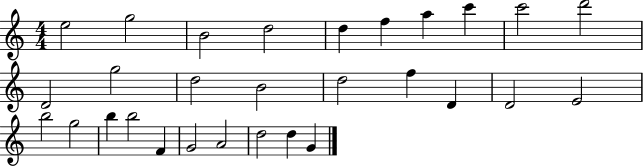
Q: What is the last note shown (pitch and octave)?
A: G4